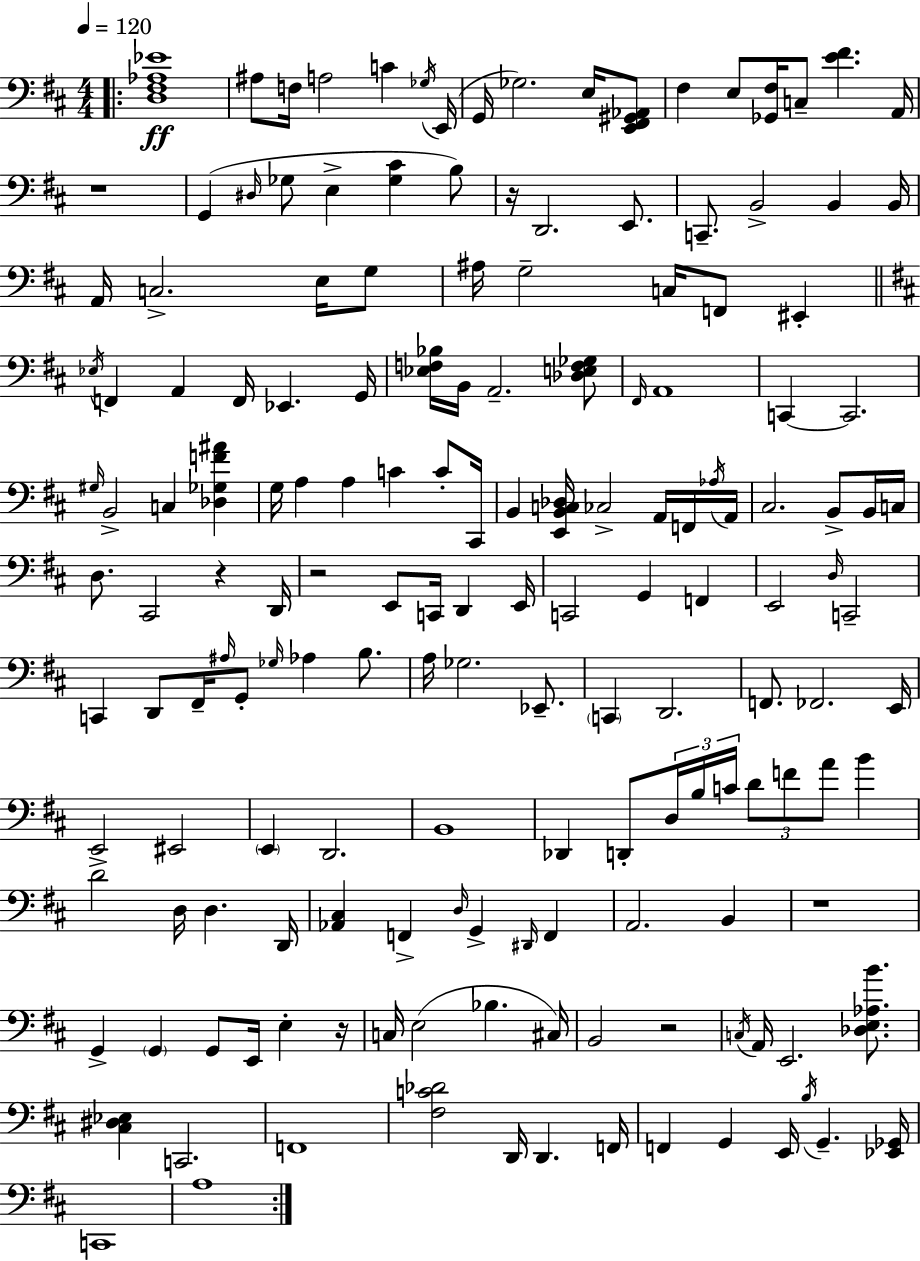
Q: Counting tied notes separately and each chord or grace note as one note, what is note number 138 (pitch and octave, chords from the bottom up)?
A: B2